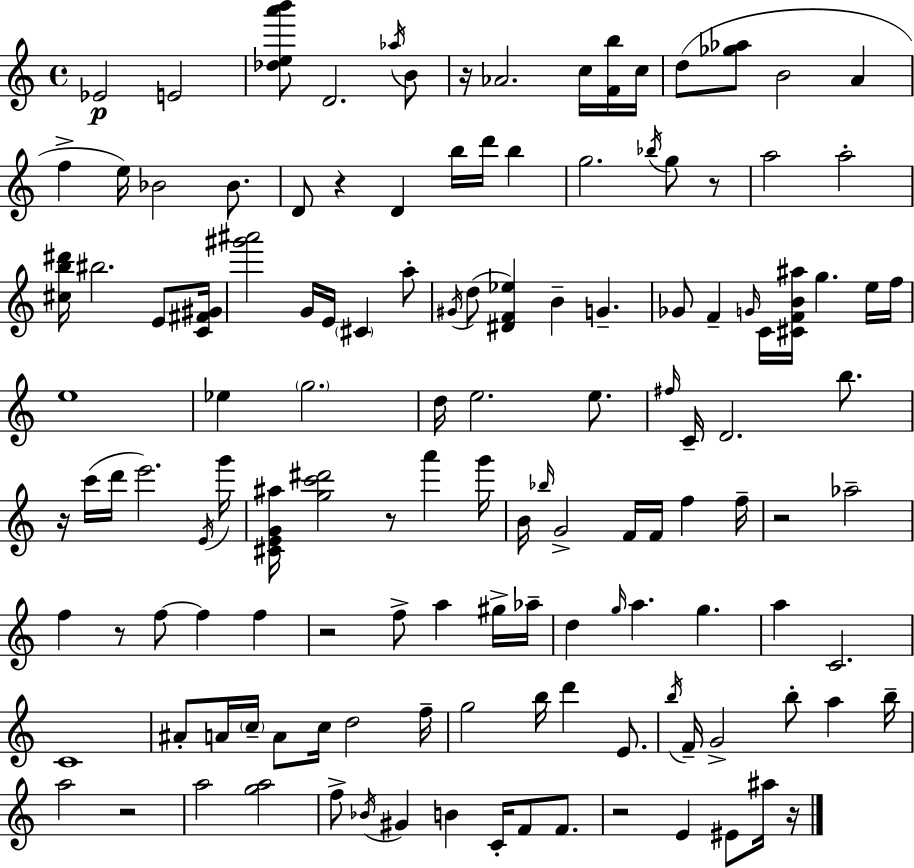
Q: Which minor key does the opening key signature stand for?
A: A minor